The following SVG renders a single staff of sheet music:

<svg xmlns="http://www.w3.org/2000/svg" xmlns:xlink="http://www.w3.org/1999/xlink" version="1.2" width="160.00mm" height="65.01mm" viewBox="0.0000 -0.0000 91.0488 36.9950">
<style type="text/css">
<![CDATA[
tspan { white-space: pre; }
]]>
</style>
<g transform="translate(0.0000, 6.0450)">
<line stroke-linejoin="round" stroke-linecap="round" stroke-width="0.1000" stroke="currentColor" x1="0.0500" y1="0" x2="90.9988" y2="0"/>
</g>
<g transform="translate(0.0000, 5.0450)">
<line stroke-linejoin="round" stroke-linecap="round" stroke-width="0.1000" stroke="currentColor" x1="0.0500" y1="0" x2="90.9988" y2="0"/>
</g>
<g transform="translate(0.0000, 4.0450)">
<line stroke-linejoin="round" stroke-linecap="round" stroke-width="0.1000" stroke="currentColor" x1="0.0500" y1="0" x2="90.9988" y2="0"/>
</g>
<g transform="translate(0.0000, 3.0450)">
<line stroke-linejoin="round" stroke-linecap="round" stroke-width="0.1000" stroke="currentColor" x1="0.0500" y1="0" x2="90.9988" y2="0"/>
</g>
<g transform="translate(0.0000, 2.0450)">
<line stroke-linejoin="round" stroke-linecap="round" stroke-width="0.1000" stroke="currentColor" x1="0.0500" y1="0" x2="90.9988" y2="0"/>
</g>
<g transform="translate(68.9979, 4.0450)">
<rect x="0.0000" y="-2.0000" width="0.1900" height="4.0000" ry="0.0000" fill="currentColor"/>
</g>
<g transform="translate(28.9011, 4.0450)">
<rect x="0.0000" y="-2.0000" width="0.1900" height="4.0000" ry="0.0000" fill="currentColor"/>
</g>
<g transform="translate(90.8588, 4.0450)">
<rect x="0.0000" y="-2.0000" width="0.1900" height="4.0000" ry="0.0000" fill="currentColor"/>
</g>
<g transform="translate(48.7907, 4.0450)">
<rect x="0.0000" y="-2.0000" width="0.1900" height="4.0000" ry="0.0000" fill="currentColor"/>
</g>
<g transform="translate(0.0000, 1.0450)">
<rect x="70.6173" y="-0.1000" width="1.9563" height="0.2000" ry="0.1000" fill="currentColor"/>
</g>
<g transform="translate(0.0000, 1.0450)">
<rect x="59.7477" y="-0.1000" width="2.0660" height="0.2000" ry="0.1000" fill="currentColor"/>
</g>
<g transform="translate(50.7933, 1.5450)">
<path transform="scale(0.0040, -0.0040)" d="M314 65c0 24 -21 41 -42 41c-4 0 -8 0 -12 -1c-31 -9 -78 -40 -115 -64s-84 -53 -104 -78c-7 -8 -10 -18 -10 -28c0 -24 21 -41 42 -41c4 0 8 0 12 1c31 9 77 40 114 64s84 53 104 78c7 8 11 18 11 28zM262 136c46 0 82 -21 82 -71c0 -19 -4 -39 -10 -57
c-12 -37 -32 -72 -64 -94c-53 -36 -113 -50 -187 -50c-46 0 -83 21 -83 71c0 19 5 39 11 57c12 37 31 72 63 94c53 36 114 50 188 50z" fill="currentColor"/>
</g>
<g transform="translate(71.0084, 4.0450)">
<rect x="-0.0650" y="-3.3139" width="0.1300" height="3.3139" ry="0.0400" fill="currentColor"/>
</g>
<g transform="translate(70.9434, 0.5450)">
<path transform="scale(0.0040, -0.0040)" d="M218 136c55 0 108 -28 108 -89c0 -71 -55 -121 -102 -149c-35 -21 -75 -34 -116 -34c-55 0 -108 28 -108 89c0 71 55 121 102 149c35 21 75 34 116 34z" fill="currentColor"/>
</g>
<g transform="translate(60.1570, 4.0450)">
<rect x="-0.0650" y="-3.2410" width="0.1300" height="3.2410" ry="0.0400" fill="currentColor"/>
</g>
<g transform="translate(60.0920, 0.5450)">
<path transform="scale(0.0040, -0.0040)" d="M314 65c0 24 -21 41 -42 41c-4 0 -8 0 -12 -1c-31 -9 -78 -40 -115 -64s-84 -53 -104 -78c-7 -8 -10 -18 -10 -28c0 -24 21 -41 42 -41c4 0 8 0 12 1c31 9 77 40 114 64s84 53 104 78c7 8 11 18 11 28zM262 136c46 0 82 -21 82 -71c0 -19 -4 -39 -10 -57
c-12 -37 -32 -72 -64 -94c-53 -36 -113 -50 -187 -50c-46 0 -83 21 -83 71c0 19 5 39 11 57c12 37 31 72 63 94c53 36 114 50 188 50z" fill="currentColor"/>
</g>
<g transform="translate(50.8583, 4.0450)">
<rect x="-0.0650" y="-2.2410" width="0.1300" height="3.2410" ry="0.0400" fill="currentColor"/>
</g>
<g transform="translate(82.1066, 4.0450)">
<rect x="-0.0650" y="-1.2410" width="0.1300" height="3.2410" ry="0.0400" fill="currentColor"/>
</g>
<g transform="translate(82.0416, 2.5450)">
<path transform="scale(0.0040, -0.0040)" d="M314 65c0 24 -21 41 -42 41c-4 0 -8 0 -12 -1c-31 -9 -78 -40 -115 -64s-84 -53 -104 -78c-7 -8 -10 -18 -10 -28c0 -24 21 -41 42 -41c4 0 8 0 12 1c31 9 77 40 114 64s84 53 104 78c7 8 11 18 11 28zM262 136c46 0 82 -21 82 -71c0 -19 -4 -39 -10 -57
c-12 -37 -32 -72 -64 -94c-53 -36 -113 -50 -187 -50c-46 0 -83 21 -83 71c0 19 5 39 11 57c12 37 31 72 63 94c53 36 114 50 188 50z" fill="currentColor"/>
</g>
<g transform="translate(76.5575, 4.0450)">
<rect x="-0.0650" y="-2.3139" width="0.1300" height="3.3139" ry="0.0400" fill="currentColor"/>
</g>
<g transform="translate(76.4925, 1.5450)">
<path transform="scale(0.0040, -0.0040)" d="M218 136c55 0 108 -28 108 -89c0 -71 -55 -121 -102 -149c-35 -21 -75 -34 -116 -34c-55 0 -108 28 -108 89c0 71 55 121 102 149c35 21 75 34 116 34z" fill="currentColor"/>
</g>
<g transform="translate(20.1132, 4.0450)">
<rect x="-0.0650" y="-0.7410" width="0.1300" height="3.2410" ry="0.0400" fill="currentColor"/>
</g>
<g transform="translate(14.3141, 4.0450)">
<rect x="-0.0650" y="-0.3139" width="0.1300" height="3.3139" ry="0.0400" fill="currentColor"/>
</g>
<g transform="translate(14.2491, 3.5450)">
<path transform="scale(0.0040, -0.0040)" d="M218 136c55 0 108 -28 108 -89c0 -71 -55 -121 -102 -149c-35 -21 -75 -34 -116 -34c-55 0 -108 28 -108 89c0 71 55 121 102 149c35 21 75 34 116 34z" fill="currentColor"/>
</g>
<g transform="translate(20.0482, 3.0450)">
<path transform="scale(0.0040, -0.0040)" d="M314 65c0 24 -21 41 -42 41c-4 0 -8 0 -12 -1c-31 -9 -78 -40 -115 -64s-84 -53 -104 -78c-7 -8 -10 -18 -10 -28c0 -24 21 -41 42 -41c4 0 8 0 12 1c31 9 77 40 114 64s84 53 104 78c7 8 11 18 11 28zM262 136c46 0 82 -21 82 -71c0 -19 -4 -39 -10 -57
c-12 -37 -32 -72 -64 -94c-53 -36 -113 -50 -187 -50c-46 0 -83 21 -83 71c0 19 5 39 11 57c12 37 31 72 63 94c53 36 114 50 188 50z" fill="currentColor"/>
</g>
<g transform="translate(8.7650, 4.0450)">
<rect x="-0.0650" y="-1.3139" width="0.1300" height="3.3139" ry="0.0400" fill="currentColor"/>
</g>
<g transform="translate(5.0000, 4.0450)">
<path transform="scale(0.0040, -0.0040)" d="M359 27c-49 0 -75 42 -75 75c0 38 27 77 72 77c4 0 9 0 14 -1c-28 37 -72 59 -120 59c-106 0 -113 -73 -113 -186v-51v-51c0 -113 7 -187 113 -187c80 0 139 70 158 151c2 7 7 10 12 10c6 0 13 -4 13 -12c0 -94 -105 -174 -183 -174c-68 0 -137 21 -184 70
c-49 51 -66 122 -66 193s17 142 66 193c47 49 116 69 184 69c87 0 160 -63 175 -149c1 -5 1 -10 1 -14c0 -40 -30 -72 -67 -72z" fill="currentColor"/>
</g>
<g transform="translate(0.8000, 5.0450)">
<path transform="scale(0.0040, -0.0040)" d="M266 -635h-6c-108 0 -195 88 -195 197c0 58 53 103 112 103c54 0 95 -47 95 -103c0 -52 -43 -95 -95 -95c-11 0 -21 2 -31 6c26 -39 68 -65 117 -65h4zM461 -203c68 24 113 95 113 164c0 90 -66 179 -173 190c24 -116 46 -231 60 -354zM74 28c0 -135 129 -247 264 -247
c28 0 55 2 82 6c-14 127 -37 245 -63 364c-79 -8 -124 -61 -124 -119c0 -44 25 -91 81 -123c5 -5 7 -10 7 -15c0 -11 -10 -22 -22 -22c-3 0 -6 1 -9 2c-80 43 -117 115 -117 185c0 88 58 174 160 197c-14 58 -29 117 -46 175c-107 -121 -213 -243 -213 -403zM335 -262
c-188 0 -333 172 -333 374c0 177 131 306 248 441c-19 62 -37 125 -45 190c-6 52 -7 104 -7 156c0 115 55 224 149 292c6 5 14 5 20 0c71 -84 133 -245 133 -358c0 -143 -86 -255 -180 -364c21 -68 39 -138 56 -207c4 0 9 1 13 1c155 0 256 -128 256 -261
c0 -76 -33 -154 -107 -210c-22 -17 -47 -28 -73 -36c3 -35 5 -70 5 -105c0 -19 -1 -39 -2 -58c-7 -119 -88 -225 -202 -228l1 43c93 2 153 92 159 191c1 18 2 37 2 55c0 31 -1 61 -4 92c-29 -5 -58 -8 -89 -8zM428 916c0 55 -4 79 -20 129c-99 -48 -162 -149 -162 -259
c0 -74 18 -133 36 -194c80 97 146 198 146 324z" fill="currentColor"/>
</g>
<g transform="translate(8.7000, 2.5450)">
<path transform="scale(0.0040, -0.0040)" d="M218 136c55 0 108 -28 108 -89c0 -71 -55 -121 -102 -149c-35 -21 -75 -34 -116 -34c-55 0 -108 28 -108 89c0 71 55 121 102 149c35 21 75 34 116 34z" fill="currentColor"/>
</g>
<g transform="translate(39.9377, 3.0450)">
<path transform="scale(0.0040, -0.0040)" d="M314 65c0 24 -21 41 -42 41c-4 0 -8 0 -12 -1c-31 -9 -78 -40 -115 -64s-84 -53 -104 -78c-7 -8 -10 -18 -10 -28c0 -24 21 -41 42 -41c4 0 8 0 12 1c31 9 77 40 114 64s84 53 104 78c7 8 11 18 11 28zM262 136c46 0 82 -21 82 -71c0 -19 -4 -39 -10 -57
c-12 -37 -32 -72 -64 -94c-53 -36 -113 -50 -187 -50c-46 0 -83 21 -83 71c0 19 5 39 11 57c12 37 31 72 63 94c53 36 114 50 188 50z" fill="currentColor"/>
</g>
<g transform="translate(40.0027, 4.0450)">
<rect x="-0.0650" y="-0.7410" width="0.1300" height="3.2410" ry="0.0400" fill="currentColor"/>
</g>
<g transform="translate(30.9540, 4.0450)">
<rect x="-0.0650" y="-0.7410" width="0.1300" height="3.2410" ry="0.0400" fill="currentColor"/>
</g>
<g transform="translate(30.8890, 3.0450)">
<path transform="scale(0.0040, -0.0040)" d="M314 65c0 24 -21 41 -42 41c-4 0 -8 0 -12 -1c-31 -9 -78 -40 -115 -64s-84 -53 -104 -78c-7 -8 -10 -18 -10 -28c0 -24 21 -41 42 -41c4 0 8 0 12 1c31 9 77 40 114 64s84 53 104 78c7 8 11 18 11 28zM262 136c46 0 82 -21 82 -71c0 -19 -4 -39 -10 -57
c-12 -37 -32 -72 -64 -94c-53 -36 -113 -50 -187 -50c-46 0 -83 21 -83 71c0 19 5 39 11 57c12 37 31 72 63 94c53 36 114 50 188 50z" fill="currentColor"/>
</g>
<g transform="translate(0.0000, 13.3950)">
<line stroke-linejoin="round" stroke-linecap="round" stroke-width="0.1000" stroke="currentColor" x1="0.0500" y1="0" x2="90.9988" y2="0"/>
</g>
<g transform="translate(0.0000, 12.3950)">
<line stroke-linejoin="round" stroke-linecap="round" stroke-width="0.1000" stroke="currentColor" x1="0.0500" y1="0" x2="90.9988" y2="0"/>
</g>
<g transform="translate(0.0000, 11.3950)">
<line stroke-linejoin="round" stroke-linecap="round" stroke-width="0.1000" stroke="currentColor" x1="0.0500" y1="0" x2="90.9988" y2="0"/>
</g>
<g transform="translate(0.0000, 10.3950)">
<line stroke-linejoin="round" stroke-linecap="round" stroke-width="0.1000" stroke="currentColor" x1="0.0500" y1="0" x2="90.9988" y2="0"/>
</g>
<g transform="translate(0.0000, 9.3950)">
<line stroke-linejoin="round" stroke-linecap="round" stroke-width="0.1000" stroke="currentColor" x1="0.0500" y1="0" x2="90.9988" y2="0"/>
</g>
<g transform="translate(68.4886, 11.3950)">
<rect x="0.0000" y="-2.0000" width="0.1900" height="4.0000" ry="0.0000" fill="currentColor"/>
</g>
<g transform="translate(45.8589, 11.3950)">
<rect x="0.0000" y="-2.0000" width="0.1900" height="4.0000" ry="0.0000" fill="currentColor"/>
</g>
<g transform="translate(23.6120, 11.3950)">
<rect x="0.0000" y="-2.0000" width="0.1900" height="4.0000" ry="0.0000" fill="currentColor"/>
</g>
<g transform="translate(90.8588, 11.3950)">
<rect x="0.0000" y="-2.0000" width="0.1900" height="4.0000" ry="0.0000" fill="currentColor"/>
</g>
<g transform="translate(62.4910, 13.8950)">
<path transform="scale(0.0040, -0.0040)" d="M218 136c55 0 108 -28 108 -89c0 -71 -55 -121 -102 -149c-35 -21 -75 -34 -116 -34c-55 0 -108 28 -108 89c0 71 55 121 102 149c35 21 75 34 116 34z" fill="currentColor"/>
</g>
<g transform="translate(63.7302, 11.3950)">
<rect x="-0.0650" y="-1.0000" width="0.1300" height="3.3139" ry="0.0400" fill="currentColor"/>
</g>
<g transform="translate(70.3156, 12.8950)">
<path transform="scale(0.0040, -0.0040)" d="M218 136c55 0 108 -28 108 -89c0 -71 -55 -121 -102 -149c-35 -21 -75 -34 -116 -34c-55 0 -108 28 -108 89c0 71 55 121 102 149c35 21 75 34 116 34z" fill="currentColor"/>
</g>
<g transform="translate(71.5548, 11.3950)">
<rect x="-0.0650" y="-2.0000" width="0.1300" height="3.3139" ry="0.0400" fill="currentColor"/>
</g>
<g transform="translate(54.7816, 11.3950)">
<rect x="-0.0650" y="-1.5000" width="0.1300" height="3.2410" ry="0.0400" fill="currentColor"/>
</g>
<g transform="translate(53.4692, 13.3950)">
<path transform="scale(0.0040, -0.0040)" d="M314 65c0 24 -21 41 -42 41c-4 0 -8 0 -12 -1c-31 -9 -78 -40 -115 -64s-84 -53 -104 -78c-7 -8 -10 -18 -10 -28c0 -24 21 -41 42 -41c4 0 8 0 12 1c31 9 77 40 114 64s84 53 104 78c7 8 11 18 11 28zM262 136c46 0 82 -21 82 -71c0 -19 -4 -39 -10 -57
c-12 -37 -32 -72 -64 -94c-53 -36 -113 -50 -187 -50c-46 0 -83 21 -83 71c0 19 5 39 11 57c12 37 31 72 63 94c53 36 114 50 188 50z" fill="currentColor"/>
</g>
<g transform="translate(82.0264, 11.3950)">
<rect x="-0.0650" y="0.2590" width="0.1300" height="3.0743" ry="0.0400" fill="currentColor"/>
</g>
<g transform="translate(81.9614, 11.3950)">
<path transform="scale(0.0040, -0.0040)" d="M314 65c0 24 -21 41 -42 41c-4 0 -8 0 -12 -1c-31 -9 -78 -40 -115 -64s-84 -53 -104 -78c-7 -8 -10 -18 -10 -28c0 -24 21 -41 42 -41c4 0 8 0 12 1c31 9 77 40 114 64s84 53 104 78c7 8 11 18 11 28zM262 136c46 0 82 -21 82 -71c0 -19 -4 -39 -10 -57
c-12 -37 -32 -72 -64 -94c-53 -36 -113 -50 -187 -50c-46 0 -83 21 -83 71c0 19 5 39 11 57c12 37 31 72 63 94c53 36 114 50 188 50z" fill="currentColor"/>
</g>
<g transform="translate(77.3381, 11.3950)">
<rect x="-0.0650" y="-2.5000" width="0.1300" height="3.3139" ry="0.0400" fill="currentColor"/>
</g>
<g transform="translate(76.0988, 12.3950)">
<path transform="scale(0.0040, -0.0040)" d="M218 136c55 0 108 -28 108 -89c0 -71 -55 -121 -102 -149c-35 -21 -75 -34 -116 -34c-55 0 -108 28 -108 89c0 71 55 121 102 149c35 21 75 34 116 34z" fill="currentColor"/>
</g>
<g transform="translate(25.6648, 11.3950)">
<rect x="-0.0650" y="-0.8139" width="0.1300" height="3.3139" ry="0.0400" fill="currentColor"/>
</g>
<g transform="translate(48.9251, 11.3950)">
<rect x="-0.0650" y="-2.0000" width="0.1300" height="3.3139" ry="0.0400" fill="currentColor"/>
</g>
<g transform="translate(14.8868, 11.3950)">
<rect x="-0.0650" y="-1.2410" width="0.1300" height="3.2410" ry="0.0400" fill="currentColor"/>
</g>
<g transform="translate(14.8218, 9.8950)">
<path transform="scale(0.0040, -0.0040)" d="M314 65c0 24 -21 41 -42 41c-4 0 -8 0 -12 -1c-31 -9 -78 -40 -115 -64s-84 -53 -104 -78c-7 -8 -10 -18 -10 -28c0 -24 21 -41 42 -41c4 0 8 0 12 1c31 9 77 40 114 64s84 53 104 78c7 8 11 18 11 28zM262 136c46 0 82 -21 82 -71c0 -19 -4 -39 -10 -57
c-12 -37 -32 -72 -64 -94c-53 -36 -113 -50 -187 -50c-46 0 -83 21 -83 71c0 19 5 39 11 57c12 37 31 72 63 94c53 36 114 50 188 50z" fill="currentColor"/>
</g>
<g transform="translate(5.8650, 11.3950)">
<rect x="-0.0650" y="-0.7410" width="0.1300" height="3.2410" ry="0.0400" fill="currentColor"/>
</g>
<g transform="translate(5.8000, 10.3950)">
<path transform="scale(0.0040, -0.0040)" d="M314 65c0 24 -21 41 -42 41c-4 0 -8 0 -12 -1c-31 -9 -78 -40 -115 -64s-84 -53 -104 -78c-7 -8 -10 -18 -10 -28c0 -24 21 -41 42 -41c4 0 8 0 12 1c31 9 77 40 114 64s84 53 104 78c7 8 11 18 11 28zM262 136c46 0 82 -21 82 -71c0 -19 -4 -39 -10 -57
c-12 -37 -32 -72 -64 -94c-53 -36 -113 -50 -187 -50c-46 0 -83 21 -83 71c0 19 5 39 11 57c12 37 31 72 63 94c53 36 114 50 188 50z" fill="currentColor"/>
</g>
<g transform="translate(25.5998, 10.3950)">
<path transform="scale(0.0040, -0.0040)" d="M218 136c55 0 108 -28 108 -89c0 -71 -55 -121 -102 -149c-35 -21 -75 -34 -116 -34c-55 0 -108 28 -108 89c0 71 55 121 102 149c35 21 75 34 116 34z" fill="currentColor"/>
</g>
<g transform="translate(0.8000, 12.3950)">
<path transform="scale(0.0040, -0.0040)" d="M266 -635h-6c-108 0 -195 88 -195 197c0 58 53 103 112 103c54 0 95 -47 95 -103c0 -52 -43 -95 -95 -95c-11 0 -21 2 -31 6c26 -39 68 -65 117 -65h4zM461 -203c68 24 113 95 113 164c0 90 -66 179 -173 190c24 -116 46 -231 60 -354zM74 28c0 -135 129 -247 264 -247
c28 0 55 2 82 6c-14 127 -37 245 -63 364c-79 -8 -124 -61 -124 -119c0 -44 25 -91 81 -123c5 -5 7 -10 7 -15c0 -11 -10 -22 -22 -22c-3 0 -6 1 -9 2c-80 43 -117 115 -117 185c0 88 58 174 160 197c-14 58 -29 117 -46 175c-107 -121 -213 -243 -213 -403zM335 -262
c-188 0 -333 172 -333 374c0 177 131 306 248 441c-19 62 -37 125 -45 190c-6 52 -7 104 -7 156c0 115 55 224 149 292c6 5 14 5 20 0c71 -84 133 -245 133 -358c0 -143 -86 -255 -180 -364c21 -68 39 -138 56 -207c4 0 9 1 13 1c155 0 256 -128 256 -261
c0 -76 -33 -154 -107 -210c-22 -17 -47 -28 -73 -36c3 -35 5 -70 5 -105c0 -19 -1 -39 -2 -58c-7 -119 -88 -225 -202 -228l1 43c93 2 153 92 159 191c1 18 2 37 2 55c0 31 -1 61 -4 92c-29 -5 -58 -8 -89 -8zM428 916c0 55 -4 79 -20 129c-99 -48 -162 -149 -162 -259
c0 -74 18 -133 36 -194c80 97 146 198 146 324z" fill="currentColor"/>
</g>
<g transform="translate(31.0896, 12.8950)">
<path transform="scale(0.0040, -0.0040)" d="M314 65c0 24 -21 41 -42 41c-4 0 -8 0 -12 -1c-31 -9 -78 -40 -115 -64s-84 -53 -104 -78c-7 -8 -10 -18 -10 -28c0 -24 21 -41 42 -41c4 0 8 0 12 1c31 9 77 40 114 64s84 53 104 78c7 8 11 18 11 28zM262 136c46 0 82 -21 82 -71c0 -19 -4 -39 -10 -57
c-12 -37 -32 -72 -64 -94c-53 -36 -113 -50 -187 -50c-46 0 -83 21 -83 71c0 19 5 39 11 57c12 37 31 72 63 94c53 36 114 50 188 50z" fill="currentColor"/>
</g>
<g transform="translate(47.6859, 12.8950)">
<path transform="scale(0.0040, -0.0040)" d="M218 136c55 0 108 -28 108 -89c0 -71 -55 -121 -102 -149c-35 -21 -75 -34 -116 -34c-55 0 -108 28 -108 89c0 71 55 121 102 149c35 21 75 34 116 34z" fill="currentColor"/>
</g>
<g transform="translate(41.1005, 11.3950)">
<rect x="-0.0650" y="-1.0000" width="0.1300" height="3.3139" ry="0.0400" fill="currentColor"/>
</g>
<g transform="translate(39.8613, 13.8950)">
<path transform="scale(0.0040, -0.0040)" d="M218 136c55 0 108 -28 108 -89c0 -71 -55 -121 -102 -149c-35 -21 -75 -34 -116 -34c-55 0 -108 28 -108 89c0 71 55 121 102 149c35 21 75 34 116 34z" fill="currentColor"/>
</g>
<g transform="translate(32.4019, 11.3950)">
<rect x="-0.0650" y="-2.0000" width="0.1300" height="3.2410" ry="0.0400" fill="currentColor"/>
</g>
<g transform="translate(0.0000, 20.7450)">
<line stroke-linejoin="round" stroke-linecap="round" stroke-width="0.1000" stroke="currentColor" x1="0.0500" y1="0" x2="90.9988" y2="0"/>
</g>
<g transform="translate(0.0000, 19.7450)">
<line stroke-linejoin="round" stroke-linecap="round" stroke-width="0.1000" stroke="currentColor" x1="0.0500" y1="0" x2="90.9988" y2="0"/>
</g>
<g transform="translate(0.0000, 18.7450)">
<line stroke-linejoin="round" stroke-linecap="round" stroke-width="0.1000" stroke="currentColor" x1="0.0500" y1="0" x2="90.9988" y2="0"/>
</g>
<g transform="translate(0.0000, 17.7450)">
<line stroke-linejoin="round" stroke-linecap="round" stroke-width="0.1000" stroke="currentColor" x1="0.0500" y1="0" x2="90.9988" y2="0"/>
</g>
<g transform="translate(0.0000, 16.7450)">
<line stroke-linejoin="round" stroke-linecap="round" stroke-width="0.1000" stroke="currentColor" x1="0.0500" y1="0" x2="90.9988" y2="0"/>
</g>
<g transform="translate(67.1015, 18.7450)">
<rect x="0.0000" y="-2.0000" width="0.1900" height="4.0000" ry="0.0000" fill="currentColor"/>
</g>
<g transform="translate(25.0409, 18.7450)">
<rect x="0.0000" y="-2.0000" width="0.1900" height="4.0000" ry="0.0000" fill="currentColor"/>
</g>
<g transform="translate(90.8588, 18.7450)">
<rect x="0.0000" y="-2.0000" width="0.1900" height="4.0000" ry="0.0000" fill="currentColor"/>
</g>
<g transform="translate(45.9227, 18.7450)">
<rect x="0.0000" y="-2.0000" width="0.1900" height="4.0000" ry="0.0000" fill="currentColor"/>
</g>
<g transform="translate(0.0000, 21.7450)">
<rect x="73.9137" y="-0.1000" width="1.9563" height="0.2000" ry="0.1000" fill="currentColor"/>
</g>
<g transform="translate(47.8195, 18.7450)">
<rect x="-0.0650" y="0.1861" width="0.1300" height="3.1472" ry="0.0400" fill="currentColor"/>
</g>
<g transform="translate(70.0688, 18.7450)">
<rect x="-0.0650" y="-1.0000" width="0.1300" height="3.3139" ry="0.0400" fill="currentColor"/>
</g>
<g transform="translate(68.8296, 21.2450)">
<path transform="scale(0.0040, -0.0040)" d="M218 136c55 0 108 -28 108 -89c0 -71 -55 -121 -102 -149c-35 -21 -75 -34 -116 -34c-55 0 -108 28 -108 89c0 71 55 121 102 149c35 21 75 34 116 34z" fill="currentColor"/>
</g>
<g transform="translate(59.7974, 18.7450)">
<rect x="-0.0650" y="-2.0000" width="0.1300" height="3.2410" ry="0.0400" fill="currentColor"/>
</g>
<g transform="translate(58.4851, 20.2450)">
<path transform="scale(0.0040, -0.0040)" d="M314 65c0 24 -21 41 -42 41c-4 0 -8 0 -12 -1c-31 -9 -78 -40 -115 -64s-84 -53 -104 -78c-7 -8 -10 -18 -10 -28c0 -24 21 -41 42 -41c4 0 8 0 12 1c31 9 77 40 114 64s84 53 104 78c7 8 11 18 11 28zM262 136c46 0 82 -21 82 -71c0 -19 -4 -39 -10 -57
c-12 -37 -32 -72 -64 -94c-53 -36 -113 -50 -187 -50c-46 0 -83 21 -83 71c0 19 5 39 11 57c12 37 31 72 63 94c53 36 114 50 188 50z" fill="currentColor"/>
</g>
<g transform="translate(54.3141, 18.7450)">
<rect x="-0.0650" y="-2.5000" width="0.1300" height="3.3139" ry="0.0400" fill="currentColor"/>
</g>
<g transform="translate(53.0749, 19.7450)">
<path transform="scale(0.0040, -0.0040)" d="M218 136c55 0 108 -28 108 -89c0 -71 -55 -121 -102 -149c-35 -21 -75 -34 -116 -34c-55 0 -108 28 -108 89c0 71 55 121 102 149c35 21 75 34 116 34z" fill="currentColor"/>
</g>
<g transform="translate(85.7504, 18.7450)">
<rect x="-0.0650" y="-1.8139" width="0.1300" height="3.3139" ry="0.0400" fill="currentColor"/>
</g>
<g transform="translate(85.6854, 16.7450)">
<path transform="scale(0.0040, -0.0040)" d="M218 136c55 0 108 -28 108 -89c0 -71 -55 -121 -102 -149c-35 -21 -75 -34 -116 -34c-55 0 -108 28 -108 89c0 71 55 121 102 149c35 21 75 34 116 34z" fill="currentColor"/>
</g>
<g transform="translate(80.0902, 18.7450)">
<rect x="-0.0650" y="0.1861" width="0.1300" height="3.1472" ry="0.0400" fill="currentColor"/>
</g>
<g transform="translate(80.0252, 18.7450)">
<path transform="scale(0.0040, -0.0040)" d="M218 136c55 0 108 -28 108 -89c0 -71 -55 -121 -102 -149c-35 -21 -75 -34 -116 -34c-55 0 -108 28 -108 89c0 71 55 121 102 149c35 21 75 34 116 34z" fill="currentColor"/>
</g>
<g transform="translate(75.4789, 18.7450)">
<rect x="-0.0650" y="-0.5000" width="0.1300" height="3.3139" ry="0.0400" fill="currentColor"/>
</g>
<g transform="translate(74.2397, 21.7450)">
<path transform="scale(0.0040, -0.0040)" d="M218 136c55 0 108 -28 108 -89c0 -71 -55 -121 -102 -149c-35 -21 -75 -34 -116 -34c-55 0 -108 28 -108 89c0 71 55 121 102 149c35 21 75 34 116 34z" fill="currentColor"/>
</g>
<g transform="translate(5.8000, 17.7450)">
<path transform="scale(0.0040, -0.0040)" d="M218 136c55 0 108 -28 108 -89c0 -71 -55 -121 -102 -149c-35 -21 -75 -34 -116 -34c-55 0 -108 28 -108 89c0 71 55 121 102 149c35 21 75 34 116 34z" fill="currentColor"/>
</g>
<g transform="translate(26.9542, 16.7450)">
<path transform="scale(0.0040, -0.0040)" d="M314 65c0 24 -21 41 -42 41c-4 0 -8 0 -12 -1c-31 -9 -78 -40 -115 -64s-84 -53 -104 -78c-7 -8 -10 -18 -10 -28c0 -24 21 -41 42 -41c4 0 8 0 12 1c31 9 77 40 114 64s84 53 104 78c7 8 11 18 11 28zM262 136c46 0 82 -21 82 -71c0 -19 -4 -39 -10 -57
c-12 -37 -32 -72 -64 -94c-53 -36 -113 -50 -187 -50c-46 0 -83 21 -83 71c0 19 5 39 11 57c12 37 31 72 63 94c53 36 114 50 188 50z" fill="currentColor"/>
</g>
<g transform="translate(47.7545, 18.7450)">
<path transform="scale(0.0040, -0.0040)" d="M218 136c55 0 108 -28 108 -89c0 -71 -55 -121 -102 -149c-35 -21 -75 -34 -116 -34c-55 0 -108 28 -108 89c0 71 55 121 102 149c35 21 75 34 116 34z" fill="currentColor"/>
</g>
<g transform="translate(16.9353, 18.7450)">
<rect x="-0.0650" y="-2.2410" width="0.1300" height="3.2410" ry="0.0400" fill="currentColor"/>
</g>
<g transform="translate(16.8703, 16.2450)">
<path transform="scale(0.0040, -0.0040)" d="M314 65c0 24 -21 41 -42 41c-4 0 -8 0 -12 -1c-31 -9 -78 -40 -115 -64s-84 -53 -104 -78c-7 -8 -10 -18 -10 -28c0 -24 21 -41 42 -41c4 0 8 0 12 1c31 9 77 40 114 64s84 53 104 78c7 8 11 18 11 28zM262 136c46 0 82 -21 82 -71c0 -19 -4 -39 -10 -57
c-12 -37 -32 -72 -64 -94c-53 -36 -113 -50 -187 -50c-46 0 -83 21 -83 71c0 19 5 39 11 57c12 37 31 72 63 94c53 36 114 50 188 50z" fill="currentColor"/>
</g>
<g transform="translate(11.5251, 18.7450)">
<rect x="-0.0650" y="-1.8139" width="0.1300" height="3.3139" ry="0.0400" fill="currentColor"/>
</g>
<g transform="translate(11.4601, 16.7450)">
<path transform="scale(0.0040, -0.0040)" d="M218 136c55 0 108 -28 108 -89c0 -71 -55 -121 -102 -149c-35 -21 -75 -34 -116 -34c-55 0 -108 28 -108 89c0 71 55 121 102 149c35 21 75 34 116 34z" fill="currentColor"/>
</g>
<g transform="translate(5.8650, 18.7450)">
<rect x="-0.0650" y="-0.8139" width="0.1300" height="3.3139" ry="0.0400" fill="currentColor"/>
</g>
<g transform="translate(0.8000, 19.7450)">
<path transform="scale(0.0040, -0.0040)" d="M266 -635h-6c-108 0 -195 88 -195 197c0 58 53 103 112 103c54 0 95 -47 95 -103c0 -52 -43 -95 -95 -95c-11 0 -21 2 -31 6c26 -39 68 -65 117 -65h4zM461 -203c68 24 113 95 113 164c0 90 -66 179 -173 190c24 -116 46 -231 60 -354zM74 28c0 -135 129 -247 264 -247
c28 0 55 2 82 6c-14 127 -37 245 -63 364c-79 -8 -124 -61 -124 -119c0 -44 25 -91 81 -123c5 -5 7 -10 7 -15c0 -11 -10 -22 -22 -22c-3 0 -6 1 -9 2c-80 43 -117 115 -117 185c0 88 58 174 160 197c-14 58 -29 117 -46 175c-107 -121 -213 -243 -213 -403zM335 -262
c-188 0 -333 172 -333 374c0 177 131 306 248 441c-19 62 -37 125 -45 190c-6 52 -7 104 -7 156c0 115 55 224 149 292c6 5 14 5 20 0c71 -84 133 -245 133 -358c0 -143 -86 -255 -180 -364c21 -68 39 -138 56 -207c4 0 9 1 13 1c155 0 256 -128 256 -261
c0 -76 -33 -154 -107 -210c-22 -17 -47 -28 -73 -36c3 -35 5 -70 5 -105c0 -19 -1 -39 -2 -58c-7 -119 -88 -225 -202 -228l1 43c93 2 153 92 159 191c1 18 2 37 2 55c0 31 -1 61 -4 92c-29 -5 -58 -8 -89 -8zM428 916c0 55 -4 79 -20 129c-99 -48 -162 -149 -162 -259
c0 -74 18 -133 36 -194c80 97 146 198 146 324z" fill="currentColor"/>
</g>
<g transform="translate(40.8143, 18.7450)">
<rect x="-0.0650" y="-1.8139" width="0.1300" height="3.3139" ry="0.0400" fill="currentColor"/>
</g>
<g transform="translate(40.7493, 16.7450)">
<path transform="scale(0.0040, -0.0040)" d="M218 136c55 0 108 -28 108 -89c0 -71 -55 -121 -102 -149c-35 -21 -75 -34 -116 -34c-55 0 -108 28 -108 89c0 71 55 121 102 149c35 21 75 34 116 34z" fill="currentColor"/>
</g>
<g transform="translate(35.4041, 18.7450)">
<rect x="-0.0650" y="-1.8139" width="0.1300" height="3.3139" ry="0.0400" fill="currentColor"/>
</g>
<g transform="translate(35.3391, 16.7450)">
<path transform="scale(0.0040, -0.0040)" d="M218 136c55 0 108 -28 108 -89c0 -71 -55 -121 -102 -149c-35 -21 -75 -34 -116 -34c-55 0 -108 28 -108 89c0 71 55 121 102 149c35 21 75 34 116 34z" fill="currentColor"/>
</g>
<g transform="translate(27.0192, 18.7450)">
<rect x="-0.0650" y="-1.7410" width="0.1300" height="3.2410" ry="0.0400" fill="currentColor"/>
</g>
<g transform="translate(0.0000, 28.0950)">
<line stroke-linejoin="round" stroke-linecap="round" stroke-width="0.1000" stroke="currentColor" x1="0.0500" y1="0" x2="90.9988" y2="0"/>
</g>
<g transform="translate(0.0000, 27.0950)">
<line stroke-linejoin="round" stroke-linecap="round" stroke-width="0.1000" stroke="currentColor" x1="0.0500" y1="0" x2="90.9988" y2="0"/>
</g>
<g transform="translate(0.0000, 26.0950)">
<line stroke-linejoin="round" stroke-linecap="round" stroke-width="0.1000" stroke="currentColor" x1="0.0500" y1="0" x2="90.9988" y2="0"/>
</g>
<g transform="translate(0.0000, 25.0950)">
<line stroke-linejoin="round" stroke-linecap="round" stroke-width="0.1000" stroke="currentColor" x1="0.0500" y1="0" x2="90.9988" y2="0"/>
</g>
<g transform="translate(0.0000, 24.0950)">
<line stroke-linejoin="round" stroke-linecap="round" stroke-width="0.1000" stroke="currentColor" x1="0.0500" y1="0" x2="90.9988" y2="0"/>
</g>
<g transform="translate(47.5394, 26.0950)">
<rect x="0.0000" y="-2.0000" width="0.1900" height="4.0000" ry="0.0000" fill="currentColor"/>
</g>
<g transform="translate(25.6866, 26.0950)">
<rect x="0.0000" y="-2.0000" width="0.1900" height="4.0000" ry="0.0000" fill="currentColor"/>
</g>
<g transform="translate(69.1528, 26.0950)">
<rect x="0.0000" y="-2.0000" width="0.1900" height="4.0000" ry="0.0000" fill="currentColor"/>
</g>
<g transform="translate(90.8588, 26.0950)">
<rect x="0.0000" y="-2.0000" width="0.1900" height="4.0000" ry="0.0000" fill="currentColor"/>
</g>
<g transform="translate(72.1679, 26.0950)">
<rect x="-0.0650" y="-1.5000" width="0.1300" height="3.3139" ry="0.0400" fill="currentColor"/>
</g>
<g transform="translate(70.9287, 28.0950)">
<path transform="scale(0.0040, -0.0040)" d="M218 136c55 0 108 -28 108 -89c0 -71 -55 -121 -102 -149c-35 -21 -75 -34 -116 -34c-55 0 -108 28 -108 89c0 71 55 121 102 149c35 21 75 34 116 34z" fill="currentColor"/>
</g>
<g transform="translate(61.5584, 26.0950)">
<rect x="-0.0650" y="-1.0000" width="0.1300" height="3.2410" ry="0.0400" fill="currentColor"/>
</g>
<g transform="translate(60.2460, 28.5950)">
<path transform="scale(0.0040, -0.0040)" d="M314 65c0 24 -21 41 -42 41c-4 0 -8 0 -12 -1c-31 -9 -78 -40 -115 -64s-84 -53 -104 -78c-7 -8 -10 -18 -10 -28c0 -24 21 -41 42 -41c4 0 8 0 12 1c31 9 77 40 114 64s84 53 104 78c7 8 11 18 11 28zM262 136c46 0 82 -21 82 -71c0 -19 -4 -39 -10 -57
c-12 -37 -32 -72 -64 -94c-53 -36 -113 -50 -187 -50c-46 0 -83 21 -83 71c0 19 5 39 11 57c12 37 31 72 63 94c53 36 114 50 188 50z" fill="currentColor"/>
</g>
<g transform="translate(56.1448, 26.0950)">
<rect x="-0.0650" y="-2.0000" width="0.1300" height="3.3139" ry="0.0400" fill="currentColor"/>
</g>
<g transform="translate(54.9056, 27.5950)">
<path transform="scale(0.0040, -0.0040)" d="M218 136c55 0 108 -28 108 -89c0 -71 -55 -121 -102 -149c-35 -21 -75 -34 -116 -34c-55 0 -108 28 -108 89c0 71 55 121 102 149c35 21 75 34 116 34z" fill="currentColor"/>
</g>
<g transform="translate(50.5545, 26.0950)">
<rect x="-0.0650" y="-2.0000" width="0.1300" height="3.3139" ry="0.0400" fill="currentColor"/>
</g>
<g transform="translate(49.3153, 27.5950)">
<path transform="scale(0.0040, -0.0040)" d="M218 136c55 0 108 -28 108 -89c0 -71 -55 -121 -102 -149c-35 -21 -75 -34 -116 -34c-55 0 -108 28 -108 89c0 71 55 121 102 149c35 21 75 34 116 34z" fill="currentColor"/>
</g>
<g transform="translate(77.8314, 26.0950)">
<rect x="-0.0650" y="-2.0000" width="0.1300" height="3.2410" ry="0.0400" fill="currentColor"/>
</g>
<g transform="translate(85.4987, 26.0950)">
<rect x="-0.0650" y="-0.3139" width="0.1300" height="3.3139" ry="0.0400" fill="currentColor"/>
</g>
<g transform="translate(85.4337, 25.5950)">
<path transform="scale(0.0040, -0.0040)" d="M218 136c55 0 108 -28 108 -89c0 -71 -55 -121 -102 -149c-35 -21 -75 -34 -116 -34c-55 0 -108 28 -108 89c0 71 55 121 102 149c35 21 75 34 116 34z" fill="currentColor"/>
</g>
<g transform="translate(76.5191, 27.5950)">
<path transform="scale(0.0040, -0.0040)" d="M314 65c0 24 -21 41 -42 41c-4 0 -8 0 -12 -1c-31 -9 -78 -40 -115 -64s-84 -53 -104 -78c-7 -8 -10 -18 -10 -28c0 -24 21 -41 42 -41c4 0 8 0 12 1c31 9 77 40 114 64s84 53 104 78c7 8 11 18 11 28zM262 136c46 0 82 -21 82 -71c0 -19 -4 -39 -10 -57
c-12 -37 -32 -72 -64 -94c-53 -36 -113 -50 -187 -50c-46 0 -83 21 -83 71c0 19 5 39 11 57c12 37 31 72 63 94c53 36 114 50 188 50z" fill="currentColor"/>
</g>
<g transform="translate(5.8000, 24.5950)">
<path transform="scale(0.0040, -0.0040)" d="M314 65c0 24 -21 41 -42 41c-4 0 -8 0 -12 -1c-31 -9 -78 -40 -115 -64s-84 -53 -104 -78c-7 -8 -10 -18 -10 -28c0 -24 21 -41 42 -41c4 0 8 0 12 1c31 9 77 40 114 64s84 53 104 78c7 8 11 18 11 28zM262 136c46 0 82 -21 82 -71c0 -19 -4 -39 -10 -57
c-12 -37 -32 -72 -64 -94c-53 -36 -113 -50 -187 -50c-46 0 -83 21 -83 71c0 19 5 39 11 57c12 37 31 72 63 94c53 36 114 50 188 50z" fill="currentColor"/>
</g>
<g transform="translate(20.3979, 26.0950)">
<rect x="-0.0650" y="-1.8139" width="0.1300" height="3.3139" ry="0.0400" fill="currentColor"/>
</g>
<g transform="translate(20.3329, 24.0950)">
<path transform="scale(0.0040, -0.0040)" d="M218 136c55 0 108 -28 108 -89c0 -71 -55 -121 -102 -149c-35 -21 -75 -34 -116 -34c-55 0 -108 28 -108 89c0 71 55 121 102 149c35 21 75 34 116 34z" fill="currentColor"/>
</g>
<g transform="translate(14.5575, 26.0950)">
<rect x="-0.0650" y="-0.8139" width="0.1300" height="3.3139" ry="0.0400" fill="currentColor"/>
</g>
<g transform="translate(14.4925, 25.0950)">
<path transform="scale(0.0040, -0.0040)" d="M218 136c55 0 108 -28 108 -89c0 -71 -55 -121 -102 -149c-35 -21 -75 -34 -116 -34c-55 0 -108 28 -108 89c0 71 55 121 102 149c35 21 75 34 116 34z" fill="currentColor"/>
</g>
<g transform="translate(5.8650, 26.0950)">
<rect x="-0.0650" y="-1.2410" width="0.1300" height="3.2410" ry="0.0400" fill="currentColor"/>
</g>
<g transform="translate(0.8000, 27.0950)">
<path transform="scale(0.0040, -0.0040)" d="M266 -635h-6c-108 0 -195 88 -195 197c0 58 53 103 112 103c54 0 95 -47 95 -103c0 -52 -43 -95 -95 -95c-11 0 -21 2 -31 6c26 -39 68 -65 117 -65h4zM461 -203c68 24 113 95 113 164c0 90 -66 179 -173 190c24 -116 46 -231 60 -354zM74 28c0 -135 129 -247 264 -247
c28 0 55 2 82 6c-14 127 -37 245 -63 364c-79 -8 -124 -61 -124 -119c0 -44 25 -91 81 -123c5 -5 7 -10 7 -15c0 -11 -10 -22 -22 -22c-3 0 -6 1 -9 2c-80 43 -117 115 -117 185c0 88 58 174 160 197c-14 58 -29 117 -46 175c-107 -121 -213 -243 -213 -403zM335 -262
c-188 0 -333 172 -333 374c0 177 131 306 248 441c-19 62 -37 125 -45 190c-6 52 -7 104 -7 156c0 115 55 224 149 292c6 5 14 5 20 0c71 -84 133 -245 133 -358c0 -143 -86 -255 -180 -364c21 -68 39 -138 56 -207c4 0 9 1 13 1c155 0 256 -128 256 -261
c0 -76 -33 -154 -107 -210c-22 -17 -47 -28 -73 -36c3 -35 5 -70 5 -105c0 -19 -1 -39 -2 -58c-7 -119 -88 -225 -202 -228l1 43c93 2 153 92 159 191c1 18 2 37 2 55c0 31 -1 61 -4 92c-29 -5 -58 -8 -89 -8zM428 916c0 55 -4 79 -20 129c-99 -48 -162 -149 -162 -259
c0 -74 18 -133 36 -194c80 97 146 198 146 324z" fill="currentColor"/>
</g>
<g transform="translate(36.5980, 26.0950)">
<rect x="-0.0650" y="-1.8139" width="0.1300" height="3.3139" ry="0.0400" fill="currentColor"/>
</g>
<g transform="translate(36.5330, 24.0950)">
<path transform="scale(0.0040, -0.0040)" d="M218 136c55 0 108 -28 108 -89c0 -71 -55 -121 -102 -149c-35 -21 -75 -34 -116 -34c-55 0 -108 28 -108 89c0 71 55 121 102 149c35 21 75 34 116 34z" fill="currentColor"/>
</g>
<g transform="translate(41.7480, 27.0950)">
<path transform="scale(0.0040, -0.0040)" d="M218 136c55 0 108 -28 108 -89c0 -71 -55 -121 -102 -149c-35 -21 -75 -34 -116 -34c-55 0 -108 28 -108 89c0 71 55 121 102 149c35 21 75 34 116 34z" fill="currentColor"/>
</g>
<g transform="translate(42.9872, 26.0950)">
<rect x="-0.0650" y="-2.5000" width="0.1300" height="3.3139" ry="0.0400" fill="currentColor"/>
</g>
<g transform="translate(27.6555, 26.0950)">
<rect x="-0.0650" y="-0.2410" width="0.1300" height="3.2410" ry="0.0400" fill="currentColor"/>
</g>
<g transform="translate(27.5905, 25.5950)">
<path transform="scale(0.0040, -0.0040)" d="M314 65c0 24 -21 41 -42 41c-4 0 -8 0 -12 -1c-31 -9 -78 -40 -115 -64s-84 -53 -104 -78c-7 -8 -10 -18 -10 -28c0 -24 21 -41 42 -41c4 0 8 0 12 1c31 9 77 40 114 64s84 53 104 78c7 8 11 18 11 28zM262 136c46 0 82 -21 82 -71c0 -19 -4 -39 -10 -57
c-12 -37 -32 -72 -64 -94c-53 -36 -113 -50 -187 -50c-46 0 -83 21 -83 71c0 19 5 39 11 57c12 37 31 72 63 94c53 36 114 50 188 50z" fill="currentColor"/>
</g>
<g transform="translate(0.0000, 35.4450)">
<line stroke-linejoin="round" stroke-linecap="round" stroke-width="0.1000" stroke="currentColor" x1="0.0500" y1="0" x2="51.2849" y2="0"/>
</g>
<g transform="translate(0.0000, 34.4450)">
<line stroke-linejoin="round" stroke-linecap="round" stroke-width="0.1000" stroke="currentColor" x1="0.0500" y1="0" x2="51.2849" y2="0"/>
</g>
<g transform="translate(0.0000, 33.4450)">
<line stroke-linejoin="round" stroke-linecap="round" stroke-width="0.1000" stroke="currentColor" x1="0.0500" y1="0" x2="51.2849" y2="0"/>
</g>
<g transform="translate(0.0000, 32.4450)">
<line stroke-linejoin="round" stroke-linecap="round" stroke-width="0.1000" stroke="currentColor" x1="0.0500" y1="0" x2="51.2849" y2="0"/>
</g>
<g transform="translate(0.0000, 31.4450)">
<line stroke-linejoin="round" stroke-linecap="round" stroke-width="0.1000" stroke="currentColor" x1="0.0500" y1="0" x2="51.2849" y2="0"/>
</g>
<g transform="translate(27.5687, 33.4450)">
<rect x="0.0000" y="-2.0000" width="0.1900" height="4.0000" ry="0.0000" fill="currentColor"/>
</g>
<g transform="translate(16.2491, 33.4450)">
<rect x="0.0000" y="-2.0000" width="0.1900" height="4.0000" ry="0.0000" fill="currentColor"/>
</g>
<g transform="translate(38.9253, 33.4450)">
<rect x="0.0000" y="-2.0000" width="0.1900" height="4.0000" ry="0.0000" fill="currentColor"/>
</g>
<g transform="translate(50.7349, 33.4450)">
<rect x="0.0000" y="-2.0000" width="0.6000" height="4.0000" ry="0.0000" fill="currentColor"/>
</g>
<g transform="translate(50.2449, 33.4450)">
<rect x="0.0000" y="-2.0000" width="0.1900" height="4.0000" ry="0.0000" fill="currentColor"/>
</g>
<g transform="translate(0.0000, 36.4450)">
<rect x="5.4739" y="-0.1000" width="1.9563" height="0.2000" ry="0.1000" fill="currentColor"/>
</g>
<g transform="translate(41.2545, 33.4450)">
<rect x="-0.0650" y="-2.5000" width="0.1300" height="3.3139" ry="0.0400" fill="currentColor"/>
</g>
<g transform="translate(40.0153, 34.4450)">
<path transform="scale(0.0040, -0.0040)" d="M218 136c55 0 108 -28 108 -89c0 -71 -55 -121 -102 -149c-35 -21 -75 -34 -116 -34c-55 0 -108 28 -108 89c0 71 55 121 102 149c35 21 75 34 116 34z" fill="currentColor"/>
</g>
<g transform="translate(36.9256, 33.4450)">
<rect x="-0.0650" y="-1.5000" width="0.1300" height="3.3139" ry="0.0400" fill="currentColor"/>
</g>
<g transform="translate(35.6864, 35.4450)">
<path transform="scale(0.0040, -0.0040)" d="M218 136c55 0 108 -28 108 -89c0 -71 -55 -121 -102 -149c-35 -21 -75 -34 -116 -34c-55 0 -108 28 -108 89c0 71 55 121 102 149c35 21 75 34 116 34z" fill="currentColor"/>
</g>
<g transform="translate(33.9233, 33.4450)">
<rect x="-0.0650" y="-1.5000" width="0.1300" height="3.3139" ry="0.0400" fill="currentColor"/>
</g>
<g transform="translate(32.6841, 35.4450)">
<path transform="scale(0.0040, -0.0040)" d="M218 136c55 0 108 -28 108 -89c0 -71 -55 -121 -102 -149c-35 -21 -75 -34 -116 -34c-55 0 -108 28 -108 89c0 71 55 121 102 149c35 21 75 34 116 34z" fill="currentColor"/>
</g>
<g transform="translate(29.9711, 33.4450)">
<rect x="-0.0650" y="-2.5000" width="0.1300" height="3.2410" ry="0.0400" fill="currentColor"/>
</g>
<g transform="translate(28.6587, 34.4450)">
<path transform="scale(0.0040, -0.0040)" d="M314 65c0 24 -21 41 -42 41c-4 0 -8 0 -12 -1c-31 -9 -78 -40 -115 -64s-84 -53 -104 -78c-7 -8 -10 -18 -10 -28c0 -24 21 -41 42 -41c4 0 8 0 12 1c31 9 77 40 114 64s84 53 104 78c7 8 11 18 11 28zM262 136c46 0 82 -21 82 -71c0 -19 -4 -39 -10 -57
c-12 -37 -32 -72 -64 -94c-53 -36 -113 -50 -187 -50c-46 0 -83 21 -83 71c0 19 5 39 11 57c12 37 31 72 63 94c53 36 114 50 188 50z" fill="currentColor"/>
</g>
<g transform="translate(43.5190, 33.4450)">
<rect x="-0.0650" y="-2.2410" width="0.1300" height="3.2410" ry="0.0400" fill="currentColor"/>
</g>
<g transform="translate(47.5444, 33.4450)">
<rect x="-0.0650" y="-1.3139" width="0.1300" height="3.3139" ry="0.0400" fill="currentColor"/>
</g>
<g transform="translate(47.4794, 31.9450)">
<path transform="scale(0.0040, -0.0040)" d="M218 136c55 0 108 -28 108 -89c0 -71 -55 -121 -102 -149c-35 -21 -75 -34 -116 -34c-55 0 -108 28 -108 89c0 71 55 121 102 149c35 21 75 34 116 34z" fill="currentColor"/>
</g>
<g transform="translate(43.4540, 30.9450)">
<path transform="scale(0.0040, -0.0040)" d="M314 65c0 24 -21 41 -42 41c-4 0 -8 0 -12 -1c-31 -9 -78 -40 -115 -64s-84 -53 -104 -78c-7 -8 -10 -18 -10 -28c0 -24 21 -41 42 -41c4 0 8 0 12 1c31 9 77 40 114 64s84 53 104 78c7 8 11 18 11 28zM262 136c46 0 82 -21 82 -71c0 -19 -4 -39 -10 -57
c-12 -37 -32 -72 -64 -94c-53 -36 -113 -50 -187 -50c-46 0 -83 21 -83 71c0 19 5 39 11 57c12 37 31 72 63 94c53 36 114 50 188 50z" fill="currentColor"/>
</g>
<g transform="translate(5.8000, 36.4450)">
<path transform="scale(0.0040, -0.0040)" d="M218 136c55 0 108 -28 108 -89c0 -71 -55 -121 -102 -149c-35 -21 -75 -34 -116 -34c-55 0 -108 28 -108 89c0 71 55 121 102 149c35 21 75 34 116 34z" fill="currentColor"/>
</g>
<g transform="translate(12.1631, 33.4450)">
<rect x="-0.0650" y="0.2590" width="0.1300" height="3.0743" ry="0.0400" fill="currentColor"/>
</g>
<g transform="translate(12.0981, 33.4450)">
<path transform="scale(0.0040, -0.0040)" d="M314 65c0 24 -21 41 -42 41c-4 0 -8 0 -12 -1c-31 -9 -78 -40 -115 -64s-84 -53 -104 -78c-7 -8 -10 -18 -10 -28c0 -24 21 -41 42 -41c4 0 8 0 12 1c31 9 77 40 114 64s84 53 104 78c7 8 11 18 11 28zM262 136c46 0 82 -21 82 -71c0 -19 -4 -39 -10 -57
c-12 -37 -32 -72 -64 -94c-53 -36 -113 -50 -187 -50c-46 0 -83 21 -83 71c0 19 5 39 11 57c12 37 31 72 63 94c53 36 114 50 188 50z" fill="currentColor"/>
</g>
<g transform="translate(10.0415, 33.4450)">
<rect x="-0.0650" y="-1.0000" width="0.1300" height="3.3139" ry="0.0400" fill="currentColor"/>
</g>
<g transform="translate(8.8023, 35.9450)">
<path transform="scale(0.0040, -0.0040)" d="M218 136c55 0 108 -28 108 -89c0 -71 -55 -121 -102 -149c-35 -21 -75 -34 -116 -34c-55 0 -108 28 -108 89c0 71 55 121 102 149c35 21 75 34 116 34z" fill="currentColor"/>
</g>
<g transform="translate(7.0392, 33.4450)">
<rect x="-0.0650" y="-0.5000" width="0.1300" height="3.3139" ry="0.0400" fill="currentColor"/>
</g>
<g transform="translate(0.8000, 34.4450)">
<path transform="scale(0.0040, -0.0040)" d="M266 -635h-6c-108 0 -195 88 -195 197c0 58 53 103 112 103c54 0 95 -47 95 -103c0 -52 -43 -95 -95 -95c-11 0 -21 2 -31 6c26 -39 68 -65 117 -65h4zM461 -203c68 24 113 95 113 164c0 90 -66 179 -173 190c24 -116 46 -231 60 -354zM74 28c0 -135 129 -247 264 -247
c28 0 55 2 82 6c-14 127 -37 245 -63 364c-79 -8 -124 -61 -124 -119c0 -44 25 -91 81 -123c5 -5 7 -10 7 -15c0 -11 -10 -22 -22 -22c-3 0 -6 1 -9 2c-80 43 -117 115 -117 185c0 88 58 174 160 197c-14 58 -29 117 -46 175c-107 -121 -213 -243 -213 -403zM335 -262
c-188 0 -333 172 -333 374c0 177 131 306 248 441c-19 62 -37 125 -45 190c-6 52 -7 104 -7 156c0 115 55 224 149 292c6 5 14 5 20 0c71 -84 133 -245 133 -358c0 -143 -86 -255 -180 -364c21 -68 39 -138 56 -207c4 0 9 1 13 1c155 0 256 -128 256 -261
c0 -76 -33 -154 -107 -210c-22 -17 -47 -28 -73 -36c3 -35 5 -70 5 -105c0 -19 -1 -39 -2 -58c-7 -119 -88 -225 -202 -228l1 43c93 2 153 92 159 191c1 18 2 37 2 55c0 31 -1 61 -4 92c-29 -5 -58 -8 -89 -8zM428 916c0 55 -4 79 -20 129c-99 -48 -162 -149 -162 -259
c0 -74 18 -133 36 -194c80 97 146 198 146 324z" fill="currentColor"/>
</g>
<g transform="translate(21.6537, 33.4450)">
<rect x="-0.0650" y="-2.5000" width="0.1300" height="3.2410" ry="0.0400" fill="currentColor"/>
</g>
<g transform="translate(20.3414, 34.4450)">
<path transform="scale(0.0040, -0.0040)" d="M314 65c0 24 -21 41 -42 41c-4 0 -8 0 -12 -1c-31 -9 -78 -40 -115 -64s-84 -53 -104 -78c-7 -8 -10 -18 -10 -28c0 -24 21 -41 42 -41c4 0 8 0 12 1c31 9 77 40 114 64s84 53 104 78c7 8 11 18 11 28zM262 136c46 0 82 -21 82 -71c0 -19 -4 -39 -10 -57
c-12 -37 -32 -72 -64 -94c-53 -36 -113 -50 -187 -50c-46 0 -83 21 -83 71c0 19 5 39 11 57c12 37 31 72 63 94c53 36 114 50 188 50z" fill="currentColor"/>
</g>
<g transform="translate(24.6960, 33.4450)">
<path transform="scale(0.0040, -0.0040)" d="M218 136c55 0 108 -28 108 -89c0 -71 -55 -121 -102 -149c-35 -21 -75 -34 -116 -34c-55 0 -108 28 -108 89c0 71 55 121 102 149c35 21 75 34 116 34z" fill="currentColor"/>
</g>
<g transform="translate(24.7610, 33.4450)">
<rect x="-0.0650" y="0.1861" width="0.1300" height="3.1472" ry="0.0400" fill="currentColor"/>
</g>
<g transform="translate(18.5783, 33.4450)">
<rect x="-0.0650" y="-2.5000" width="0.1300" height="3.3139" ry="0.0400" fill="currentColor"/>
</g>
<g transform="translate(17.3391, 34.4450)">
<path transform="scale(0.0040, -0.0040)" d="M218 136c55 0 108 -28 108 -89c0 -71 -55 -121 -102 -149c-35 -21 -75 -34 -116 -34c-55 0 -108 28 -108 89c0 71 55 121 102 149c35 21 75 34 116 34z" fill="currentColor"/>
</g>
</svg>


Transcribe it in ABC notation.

X:1
T:
M:C
L:1/8
K:C
e2 c2 d4 | d4 d4 | g4 b4 | b2 g2 e4 |
d4 e4 | d2 F4 D2 | F2 E4 D2 | F2 G2 B4 |
d2 f2 g4 | f4 f2 f2 | B2 G2 F4 | D2 C2 B2 f2 |
e4 d2 f2 | c4 f2 G2 | F2 F2 D4 | E2 F4 c2 |
C2 D2 B4 | G2 G4 B2 | G4 E2 E2 | G2 g4 e2 |]